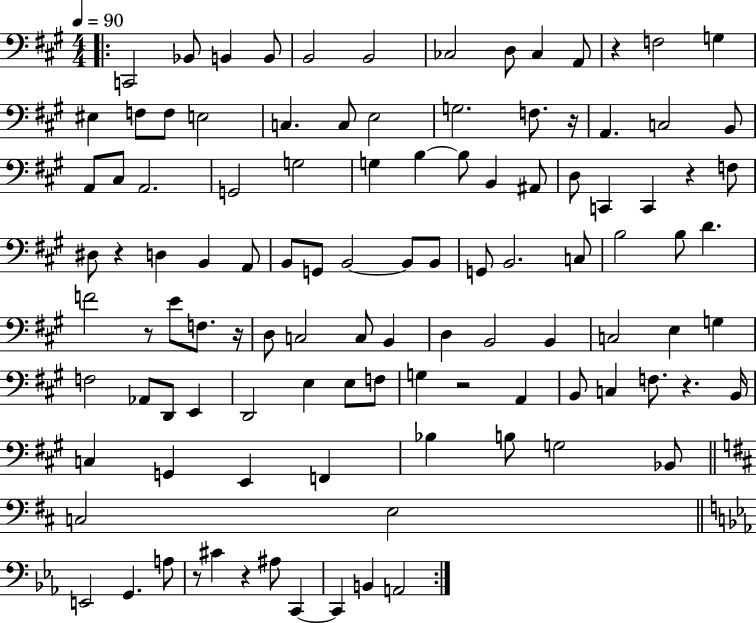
C2/h Bb2/e B2/q B2/e B2/h B2/h Cb3/h D3/e Cb3/q A2/e R/q F3/h G3/q E#3/q F3/e F3/e E3/h C3/q. C3/e E3/h G3/h. F3/e. R/s A2/q. C3/h B2/e A2/e C#3/e A2/h. G2/h G3/h G3/q B3/q B3/e B2/q A#2/e D3/e C2/q C2/q R/q F3/e D#3/e R/q D3/q B2/q A2/e B2/e G2/e B2/h B2/e B2/e G2/e B2/h. C3/e B3/h B3/e D4/q. F4/h R/e E4/e F3/e. R/s D3/e C3/h C3/e B2/q D3/q B2/h B2/q C3/h E3/q G3/q F3/h Ab2/e D2/e E2/q D2/h E3/q E3/e F3/e G3/q R/h A2/q B2/e C3/q F3/e. R/q. B2/s C3/q G2/q E2/q F2/q Bb3/q B3/e G3/h Bb2/e C3/h E3/h E2/h G2/q. A3/e R/e C#4/q R/q A#3/e C2/q C2/q B2/q A2/h